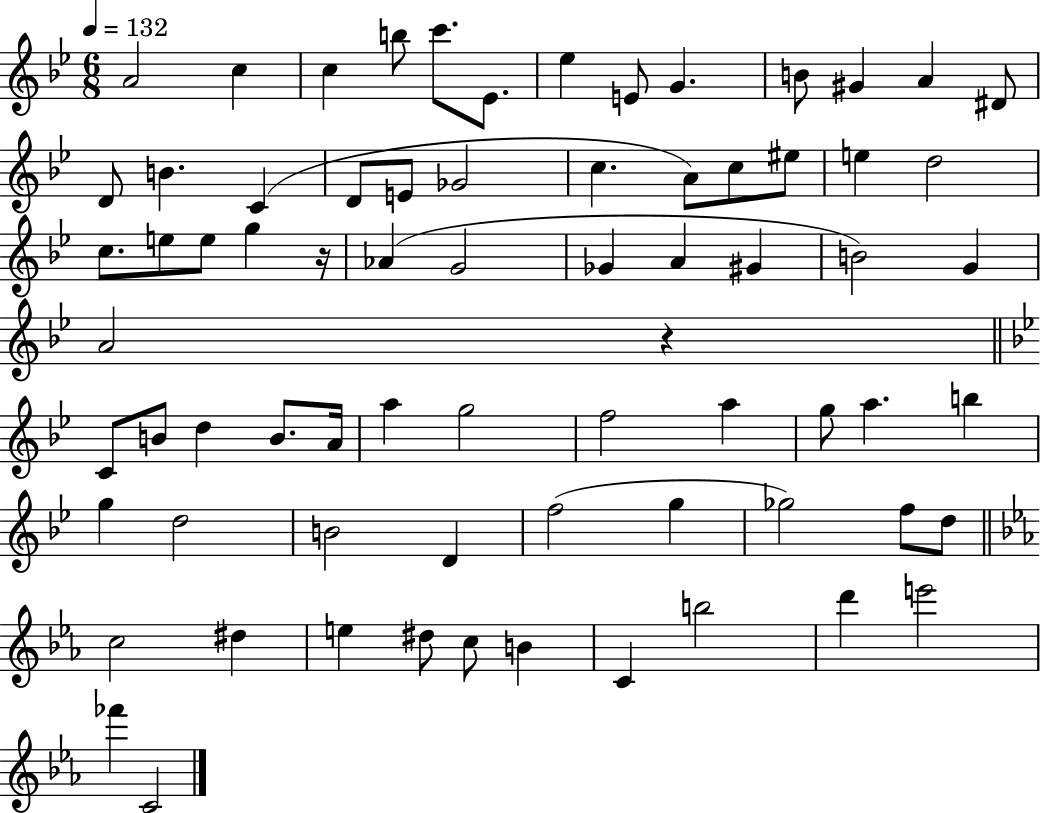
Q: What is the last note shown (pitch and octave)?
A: C4